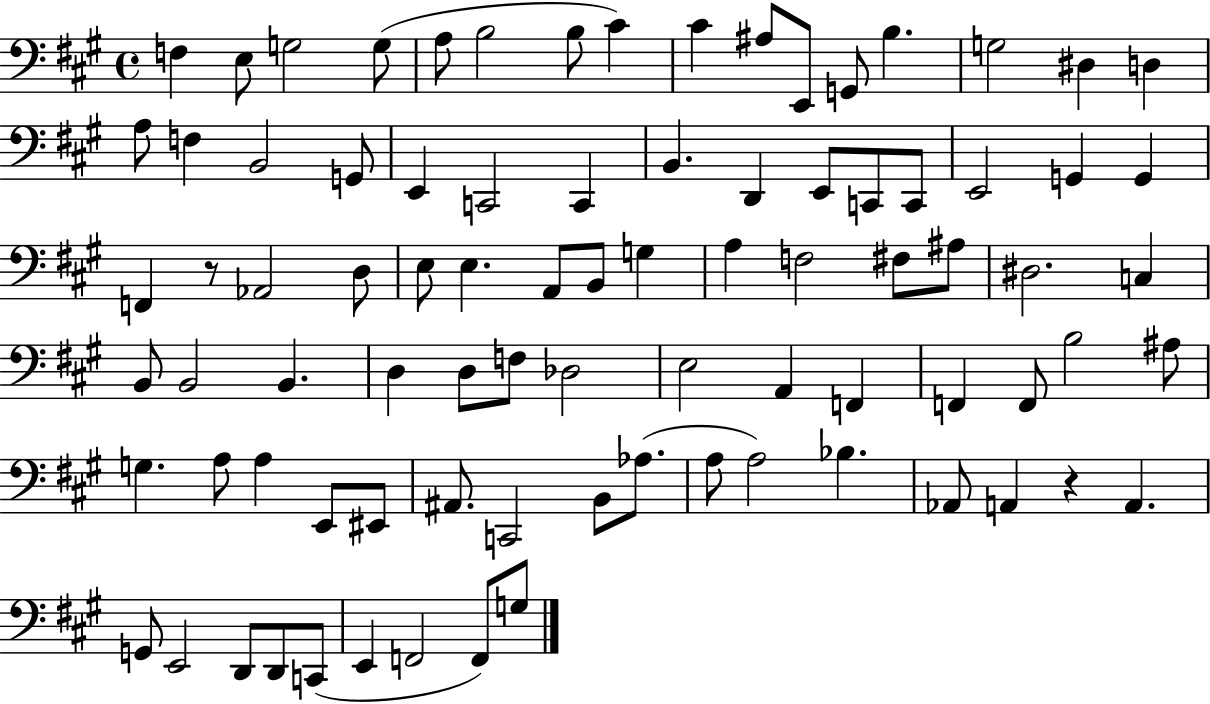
{
  \clef bass
  \time 4/4
  \defaultTimeSignature
  \key a \major
  f4 e8 g2 g8( | a8 b2 b8 cis'4) | cis'4 ais8 e,8 g,8 b4. | g2 dis4 d4 | \break a8 f4 b,2 g,8 | e,4 c,2 c,4 | b,4. d,4 e,8 c,8 c,8 | e,2 g,4 g,4 | \break f,4 r8 aes,2 d8 | e8 e4. a,8 b,8 g4 | a4 f2 fis8 ais8 | dis2. c4 | \break b,8 b,2 b,4. | d4 d8 f8 des2 | e2 a,4 f,4 | f,4 f,8 b2 ais8 | \break g4. a8 a4 e,8 eis,8 | ais,8. c,2 b,8 aes8.( | a8 a2) bes4. | aes,8 a,4 r4 a,4. | \break g,8 e,2 d,8 d,8 c,8( | e,4 f,2 f,8) g8 | \bar "|."
}